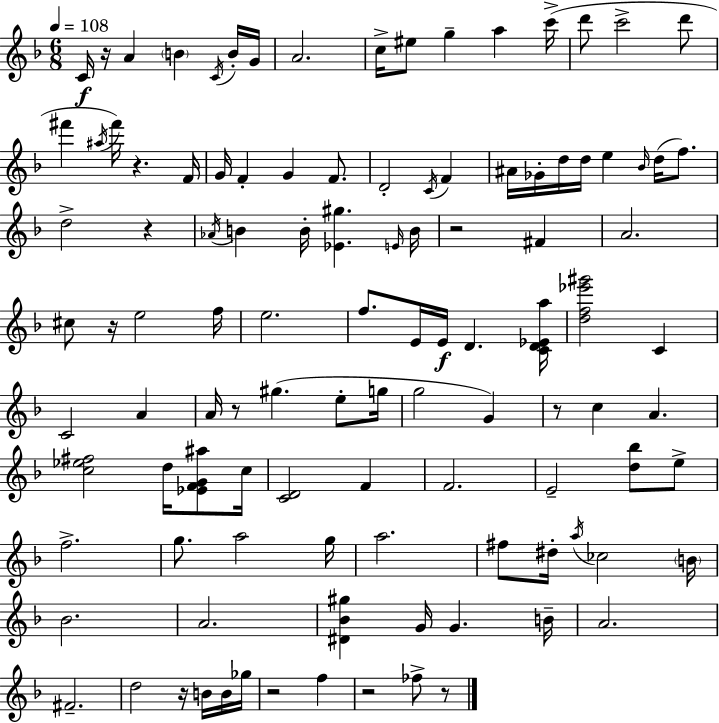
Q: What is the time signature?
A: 6/8